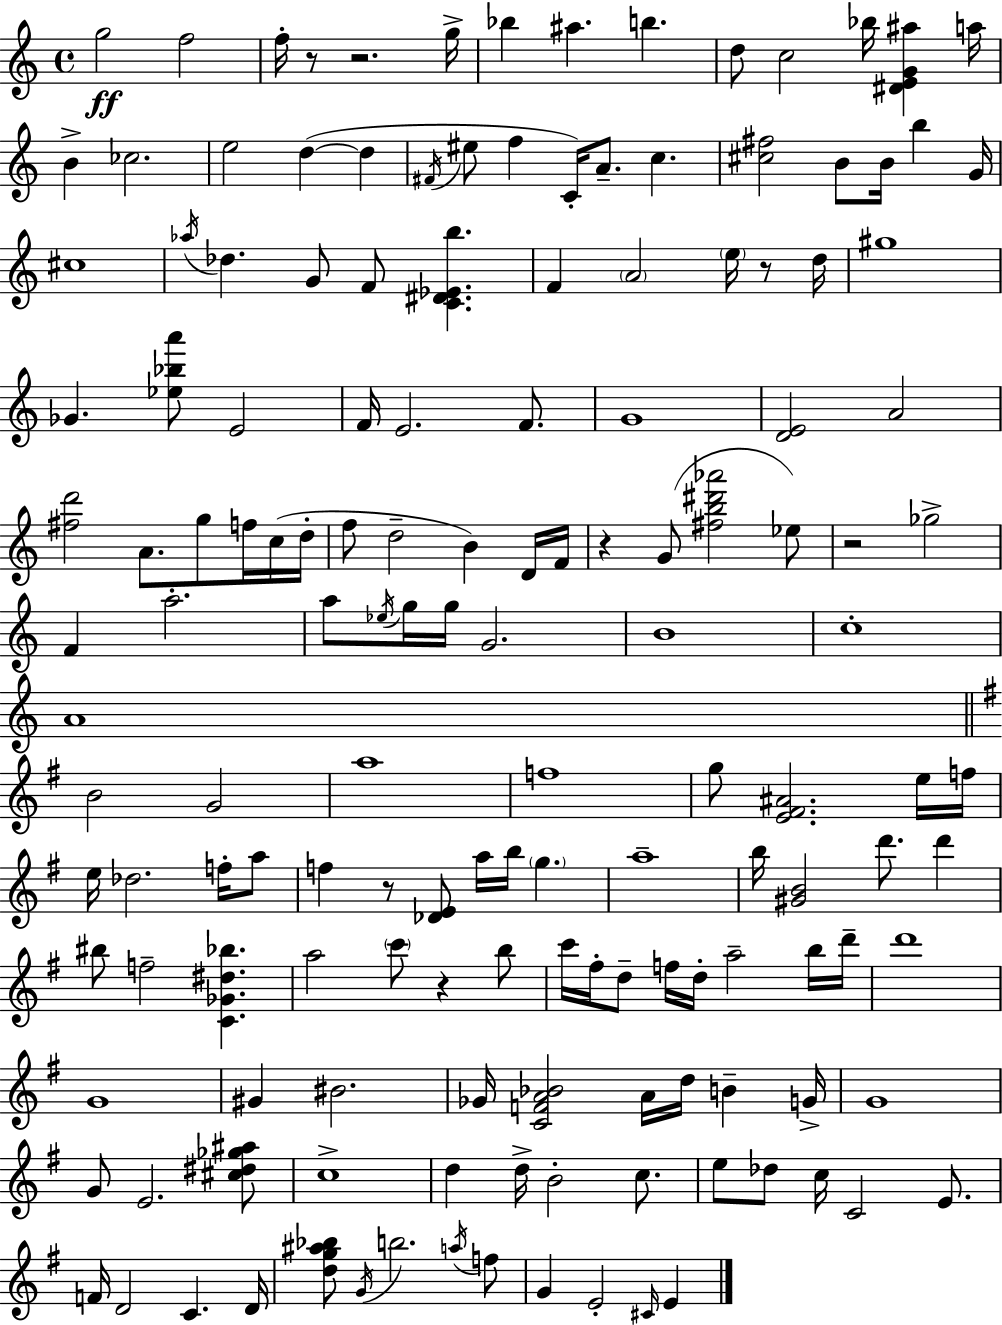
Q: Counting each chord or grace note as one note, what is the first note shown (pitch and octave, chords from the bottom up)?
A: G5